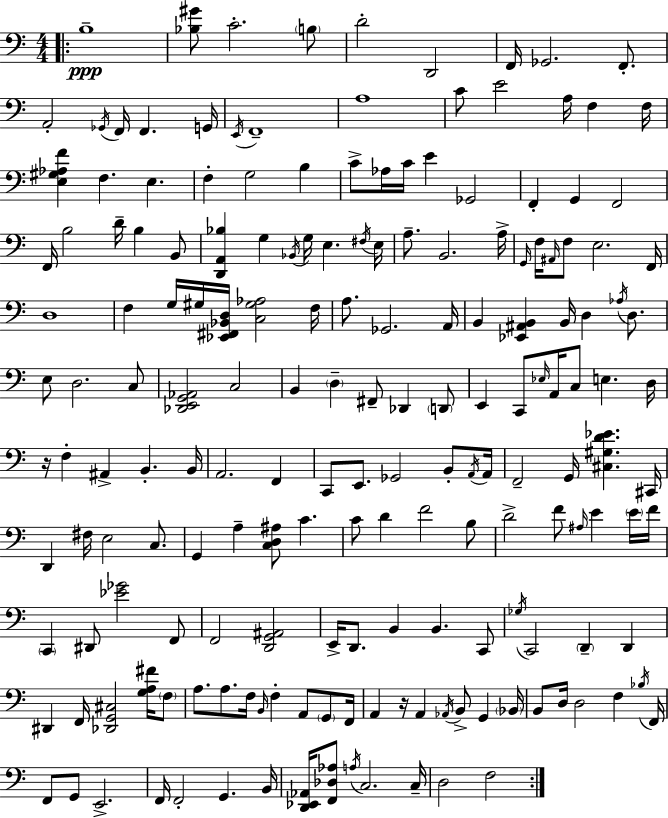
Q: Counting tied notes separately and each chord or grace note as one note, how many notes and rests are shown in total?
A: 180